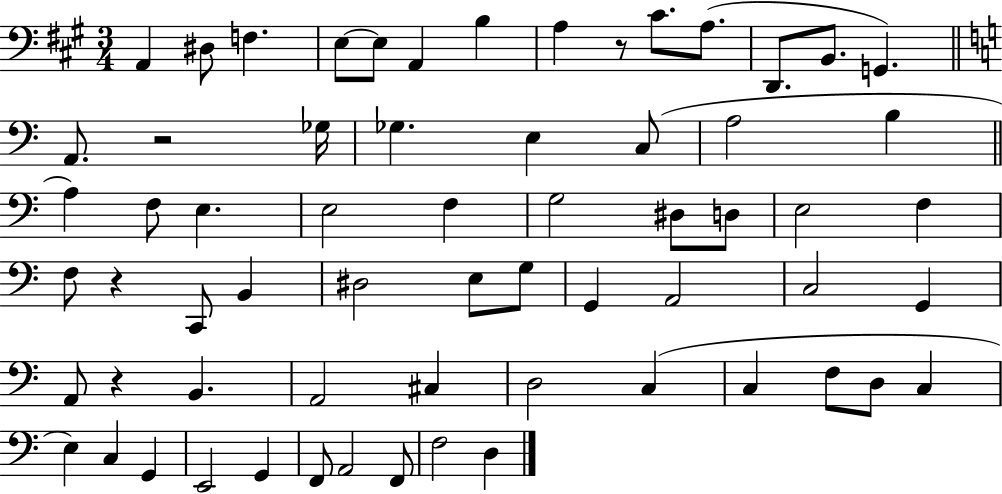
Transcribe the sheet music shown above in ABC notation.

X:1
T:
M:3/4
L:1/8
K:A clef=bass
A,,2 ^D, =F,3 | E,- E, A,,2 B,2 | A,2 z C3/2 (A,3/2 | D,,3/2 B,,3/2 =G,,3) ||
K:C clef=bass
A,,3/2 z4 _G,/2 | _G,3 E,2 (C, | A,4 B,2 ||
K:C clef=bass
A,2) F, E,3 | E,4 F,2 | G,4 ^D, =D, | E,4 F,2 |
F, z2 C,, B,,2 | ^D,4 E, G, | G,,2 A,,4 | C,4 G,,2 |
A,, z2 B,,3 | A,,4 ^C,2 | D,4 (C,2 | C,2 F, D, C,2 |
E,2) C,2 G,,2 | E,,4 G,,2 | F,, A,,4 F,, | F,4 D,2 |]